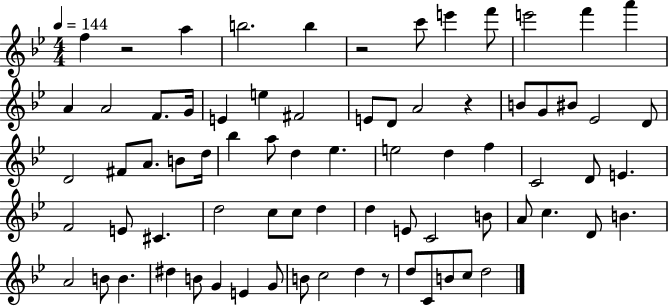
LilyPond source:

{
  \clef treble
  \numericTimeSignature
  \time 4/4
  \key bes \major
  \tempo 4 = 144
  f''4 r2 a''4 | b''2. b''4 | r2 c'''8 e'''4 f'''8 | e'''2 f'''4 a'''4 | \break a'4 a'2 f'8. g'16 | e'4 e''4 fis'2 | e'8 d'8 a'2 r4 | b'8 g'8 bis'8 ees'2 d'8 | \break d'2 fis'8 a'8. b'8 d''16 | bes''4 a''8 d''4 ees''4. | e''2 d''4 f''4 | c'2 d'8 e'4. | \break f'2 e'8 cis'4. | d''2 c''8 c''8 d''4 | d''4 e'8 c'2 b'8 | a'8 c''4. d'8 b'4. | \break a'2 b'8 b'4. | dis''4 b'8 g'4 e'4 g'8 | b'8 c''2 d''4 r8 | d''8 c'8 b'8 c''8 d''2 | \break \bar "|."
}